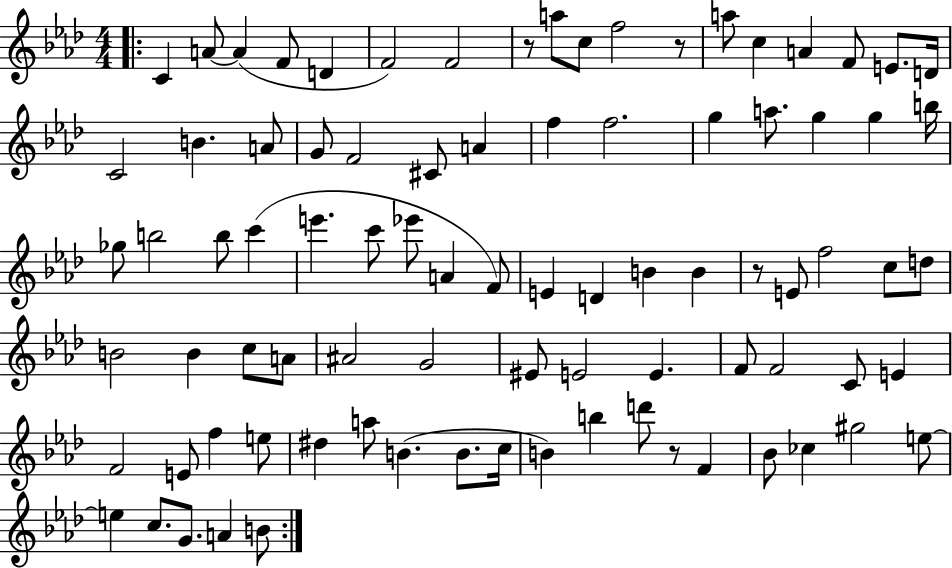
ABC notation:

X:1
T:
M:4/4
L:1/8
K:Ab
|: C2 =A- (=A2 F =D2 | F4) F4 | z =a c f4 z | =a c2 =A2 F =E3/2 =D/2 |
C4 =B3 =A | G F4 ^C =A2 | f2 f6 | g2 =a3/2 g2 g2 =b/2 |
_g =b4 =b (c'2 | =e'3 c' _e' =A2 F) | =E2 =D2 =B2 =B2 | z =E f4 c =d |
=B4 =B2 c =A | ^A4 G4 | ^E =E4 =E3 | F F4 C =E2 |
F4 =E f2 =e | ^d2 =a (=B3 =B3/2 c/2 | =B2) =b2 =d' z F2 | B _c2 ^g4 =e- |
=e2 c3/2 G3/2 =A2 =B :|